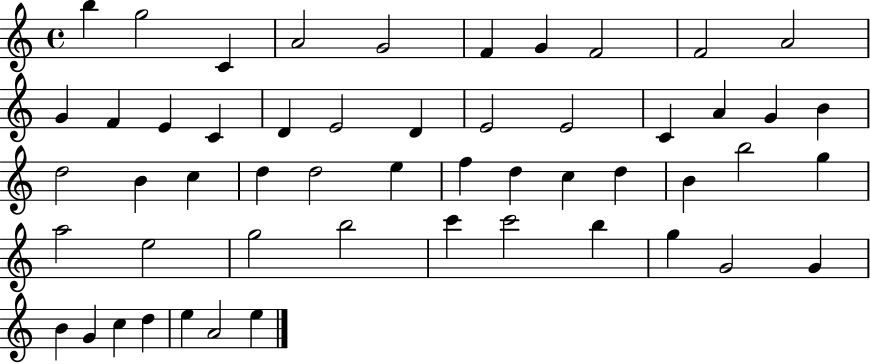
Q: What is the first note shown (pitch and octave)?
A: B5